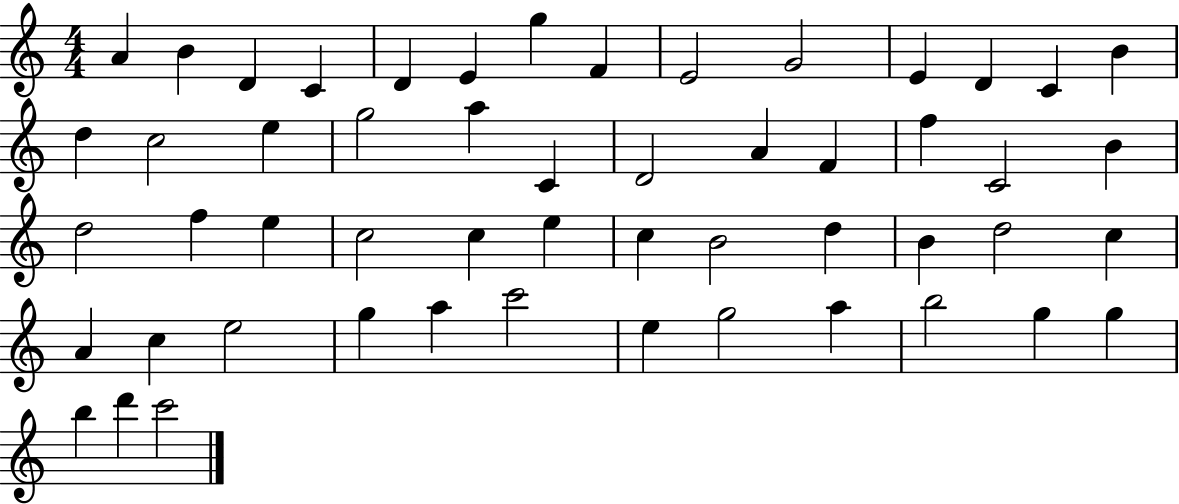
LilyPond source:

{
  \clef treble
  \numericTimeSignature
  \time 4/4
  \key c \major
  a'4 b'4 d'4 c'4 | d'4 e'4 g''4 f'4 | e'2 g'2 | e'4 d'4 c'4 b'4 | \break d''4 c''2 e''4 | g''2 a''4 c'4 | d'2 a'4 f'4 | f''4 c'2 b'4 | \break d''2 f''4 e''4 | c''2 c''4 e''4 | c''4 b'2 d''4 | b'4 d''2 c''4 | \break a'4 c''4 e''2 | g''4 a''4 c'''2 | e''4 g''2 a''4 | b''2 g''4 g''4 | \break b''4 d'''4 c'''2 | \bar "|."
}